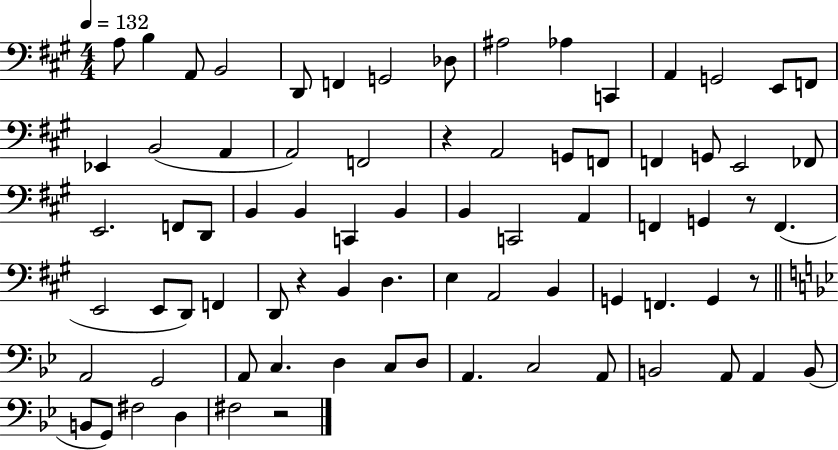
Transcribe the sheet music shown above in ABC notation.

X:1
T:
M:4/4
L:1/8
Q:1/4=132
K:A clef=bass
A, B,2 A,, B,,4 | D,, =F,,2 =G,,4 _D, | ^A,4 _A,2 =C,,2 | A,,2 =G,,4 E,, =F,, |
_E,,2 (B,,4 A,,2 | A,,4) =F,,4 | z2 A,,4 =G,, =F,, | =F,,2 =G,, E,,4 _F,, |
E,,6 =F,, D,, | B,,2 B,,2 =C,,2 B,,2 | B,,2 =C,,4 A,,2 | =F,,2 =G,,2 z (=F,,3 |
E,,4 E,, D,,) =F,,2 | D,, z2 B,,2 D,3 | E,2 A,,4 B,,2 | =G,,2 =F,,3 =G,,2 z ||
K:Bb clef=bass
A,,4 G,,4 | A,, C,3 D,2 C, D, | A,,3 C,4 A,, | =B,,4 A,, A,,2 (=B,, |
=B,, G,,) ^F,4 D,2 | ^F,4 z4 |]